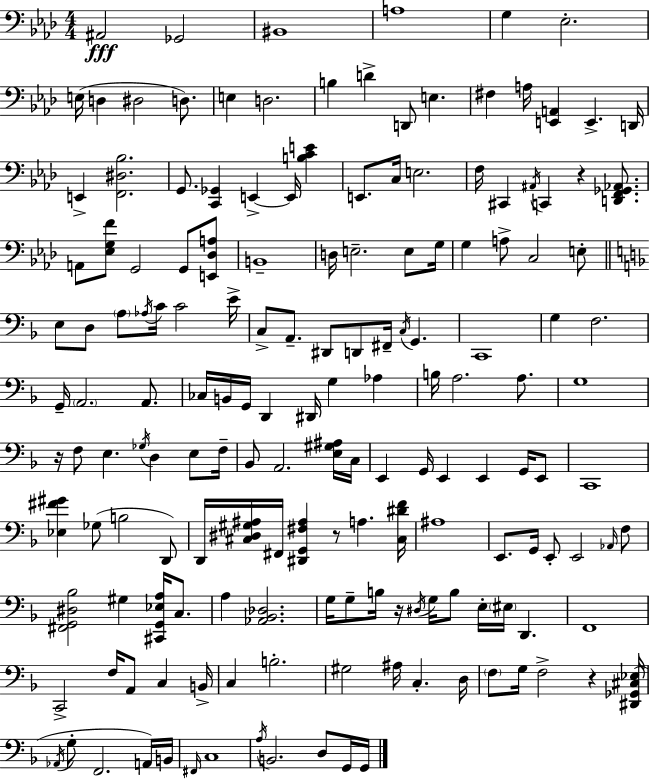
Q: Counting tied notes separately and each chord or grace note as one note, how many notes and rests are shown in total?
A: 163